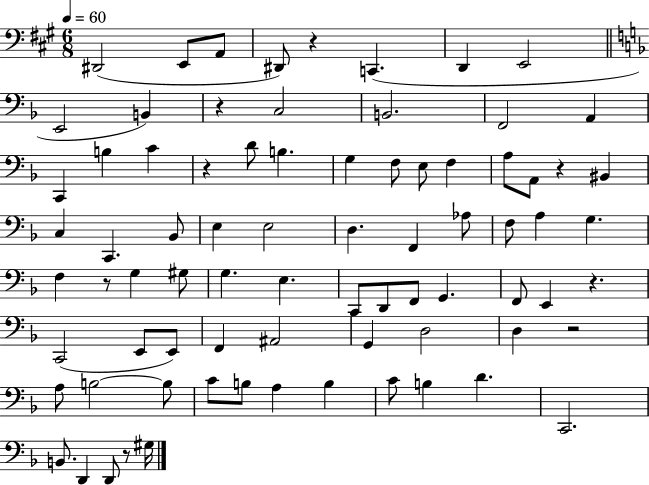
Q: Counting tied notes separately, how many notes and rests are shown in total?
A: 78